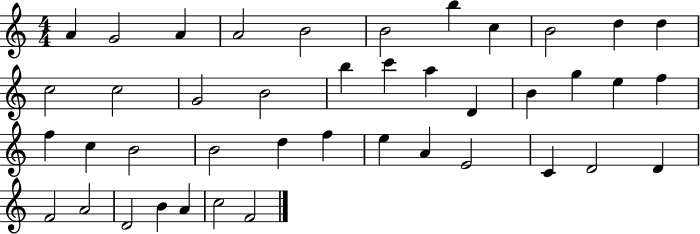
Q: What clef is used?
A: treble